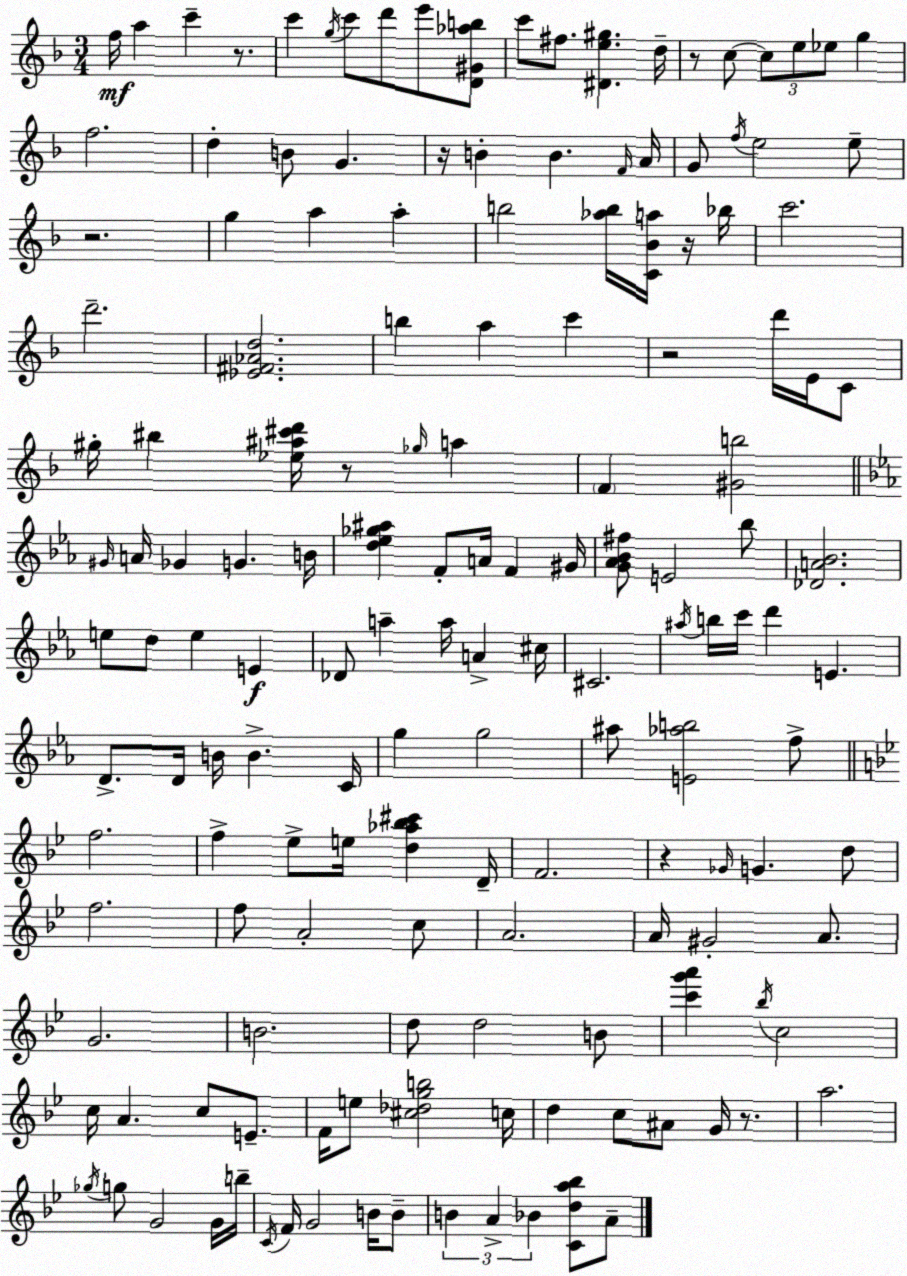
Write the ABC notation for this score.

X:1
T:
M:3/4
L:1/8
K:Dm
!mf!f/2 a2 !tenuto!c'2 z3/2 | c'2 {/g/2} c' d' e' [D^G_a=b] | c' ^f3/2 [^De^g]3 !tenuto!=d/2 | z c- (3c e _e g2 |
f6 | .d2 =B G3 | z/2 .=B2 =B3 {F/2} A/2 | G {/f/2} e4 !tenuto!e |
z6 | g2 a2 .a2 | =b4 [_a=b]/2 [C_B=a]/2 z/2 _b/2 | c'6 |
!tenuto!d'6 | [_E^F_Ad]6 | =b2 a2 c'2 | z4 d'/2 E/2 C |
.^g/2 ^b2 [_e^a^c'd']/2 z {_g/2} =a2 | F2 [^G=b]4 ||
K:Eb
{^G/2} =A/2 _G2 =G3 =B/2 | [de_g^a]2 .F =A/2 F2 ^G/2 | [GAB^f] =E4 b | [_D=AB]6 |
=e d =e2 !f!=E2 | _D !tenuto!=a2 =a/2 !accent!=A2 ^c/2 | ^C6 | {/^a/2} =b/2 c'/2 d'2 =E3 |
!accent!D3/2 D/2 =B/2 !accent!=B3 C/2 | g2 g4 | ^a [=E_a=b]4 !accent!f ||
K:Gm
f6 | !accent!f2 !accent!e =e/2 [d_ab^c']2 !tenuto!D/2 | F6 | z2 {_G/2} =G3 d |
f6 | f .A4 c | A6 | A/2 .^G4 A3/2 |
G6 | =B6 | d d4 =B | [c'g'a']2 {/b/2} c4 |
c/2 A3 c !tenuto!=E3/2 | F/2 =e [^c_dg=b]4 =c/2 | d2 c ^A G/2 z3/2 | a6 |
{/_g/2} =g =G4 =G/2 !tenuto!=b/2 | {/C/2} F/2 G4 =B/2 !tenuto!=B | (3=B2 !accent!A2 _B2 [Cda_b] !tenuto!A |]